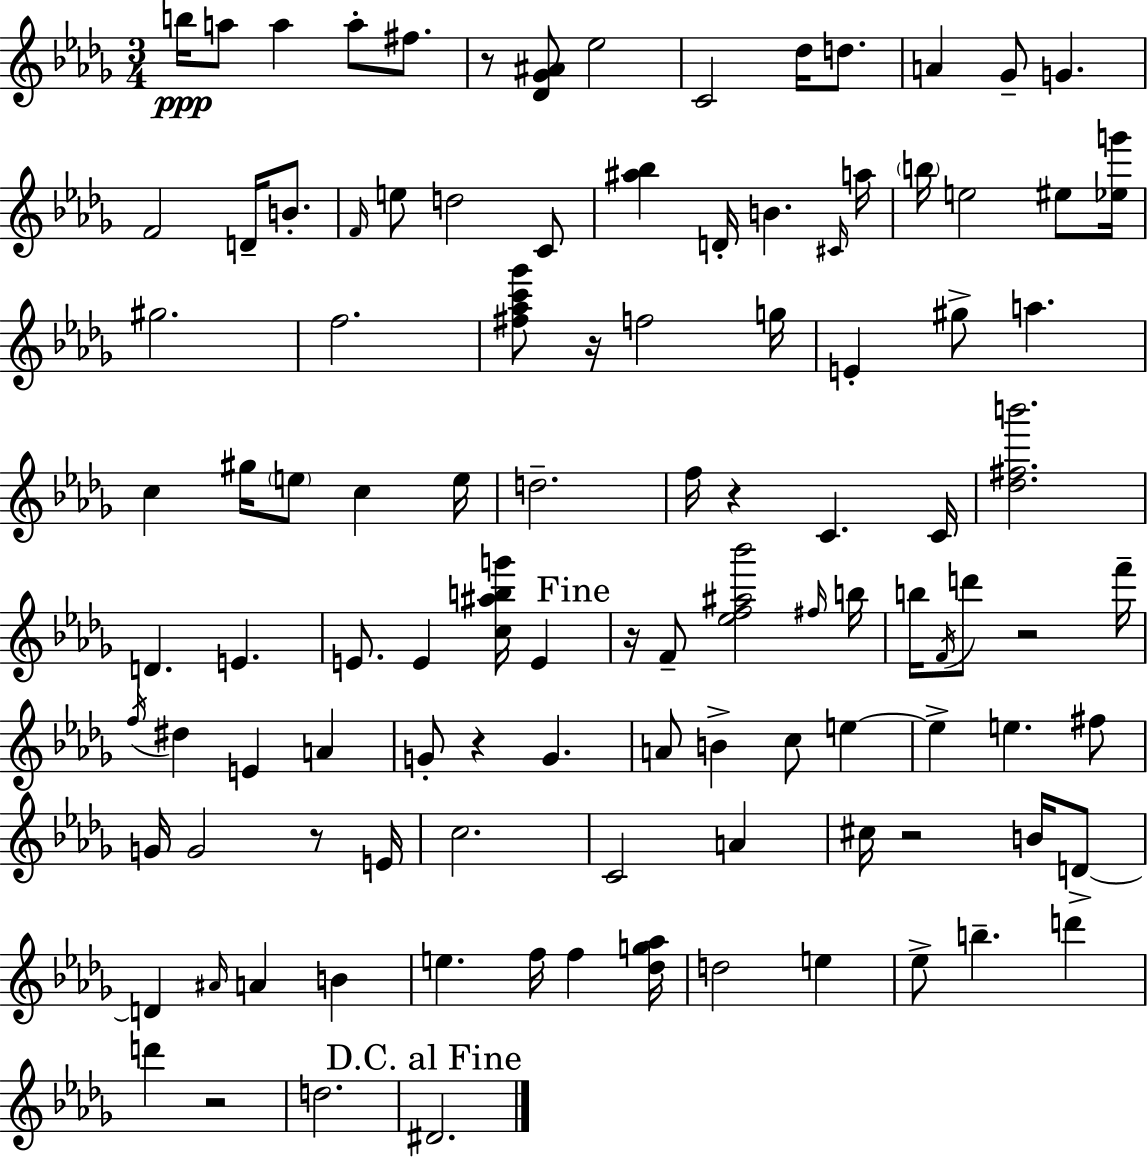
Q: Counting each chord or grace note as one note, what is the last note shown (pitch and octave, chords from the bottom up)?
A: D#4